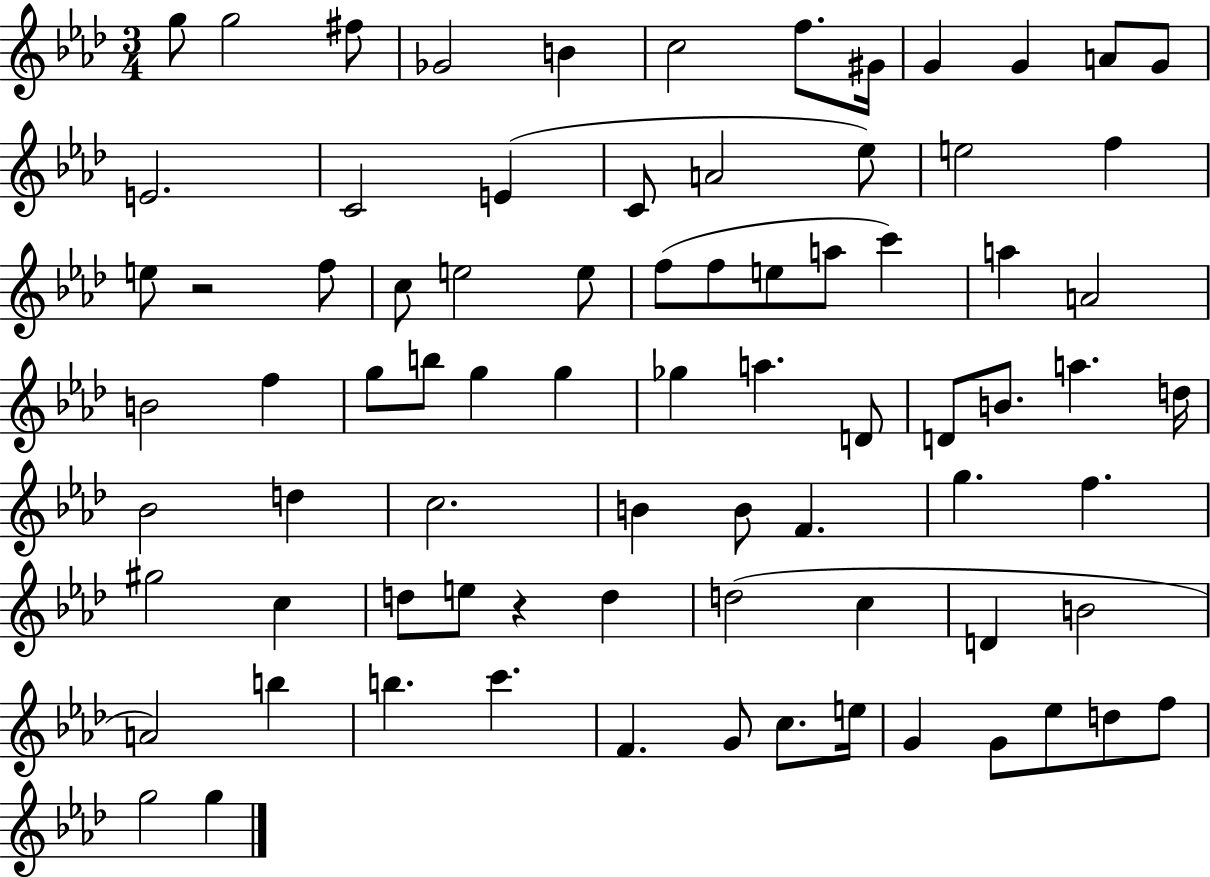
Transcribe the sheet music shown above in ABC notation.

X:1
T:
M:3/4
L:1/8
K:Ab
g g4 ^f | _G4 =B2 | c4 f3/2 ^G/2 | G2 G2 =A G |
=E6 | C4 (=E2 | C =A4 e) | =e4 f2 |
=e z4 f | c =e4 =e | (f f =e =a c'2) | =a2 =A4 |
=B4 f2 | g =b g2 g2 | _g2 =a3 =D | =D =B3/2 =a3 =d/2 |
B4 =d2 | c6 | =B2 =B F3 | g3 f3 |
^g4 c2 | =d =e z2 =d2 | (=d4 c2 | =D2 =B4 |
=A4) =b2 | =b3 c'3 | F3 G c3/2 =e/2 | G2 G e =d f |
g4 g2 |]